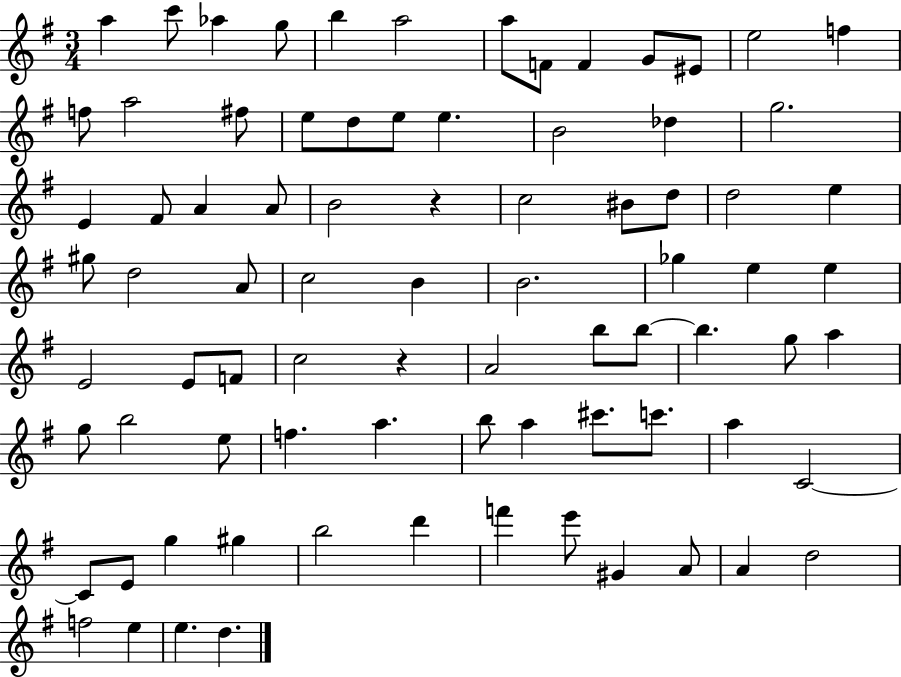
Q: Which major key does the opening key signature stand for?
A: G major